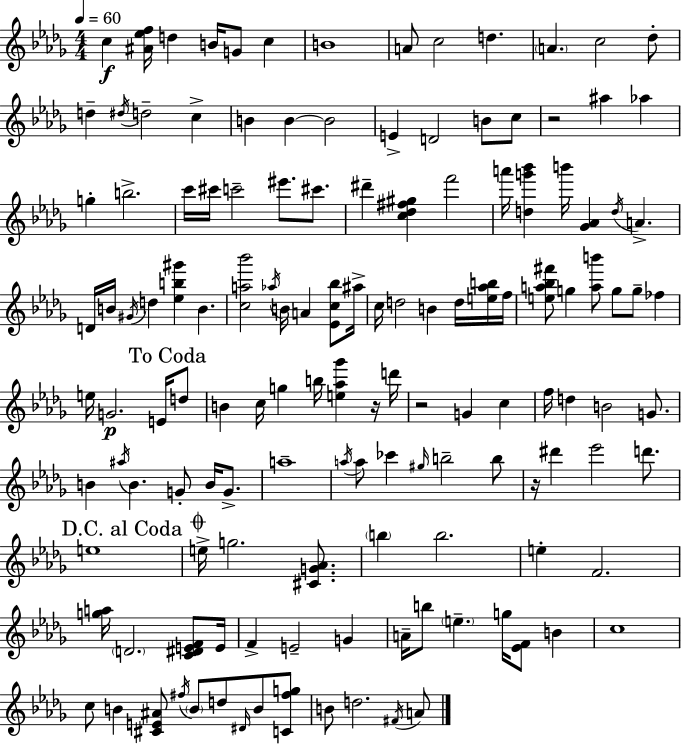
X:1
T:
M:4/4
L:1/8
Q:1/4=60
K:Bbm
!f!c2 [^Aef]/2 =d2 =B/2 =G c2 | =B8 | =A c4 =d3 | =A3 c4 .d |
!tenuto!=d2 {/^d/2} !tenuto!=d4 !accent!c2 | =B2 =B2- =B4 | !accent!=E2 =D4 =B c | z4 ^a2 _a2 |
.=g2 !accent!=b6 | c'/2 ^c'/2 !tenuto!=c'4 ^e'3/2 ^c'3/2 | !tenuto!^d'2 [c_d^f^g]2 =f'4 | =a'/2 [=d=g'b']2 =b'/2 [_G_A]2 {/=d/2} !accent!=A3 |
=D/2 =B/2 {/^G/2} =d2 [e=b^g']2 =B3 | [c=ab']4 {/_a/2} =B/2 =A2 [Ec_b] !accent!^a/2 | c/2 =d4 =B2 =d/2 [=ea=b]/2 f/2 | [=e=ab^f'] =g2 [=a=b'] =g !tenuto!=g _f2 |
=e/2 !p!=G6 =E/2 =d "^To Coda"| =B2 c/2 =g2 =b/2 [=ea_g']2 z/2 =d'/2 | z4 =G2 c2 | f/2 =d2 =B4 =G3/2 |
=B2 {/^a/2} =B3 .=G =B/2 !accent!=G3/2 | !tenuto!=a8 | {/=a/2} =a _c'2 {^g/2} !tenuto!=b4 =b | z/2 ^d'2 e'4 =d'3/2 |
=e8 "^D.C. al Coda"| !coda!!accent!=e/2 =g6 [^C=GA]3/2 | =b2 =b6 | .=e2 F6 |
[=g=a]/2 =D6 [C^D=EF] =E/2 | !accent!F2 !tenuto!=E4 =G2 | !tenuto!=A/2 =b !tenuto!=e3 =g/2 [_EF] =B2 | c8 |
c =B2 [^C=E^A] {/^f/2} =B =d {^D/2} =B [=C^f=g] | =B =d6 {/^F/2} =A |]